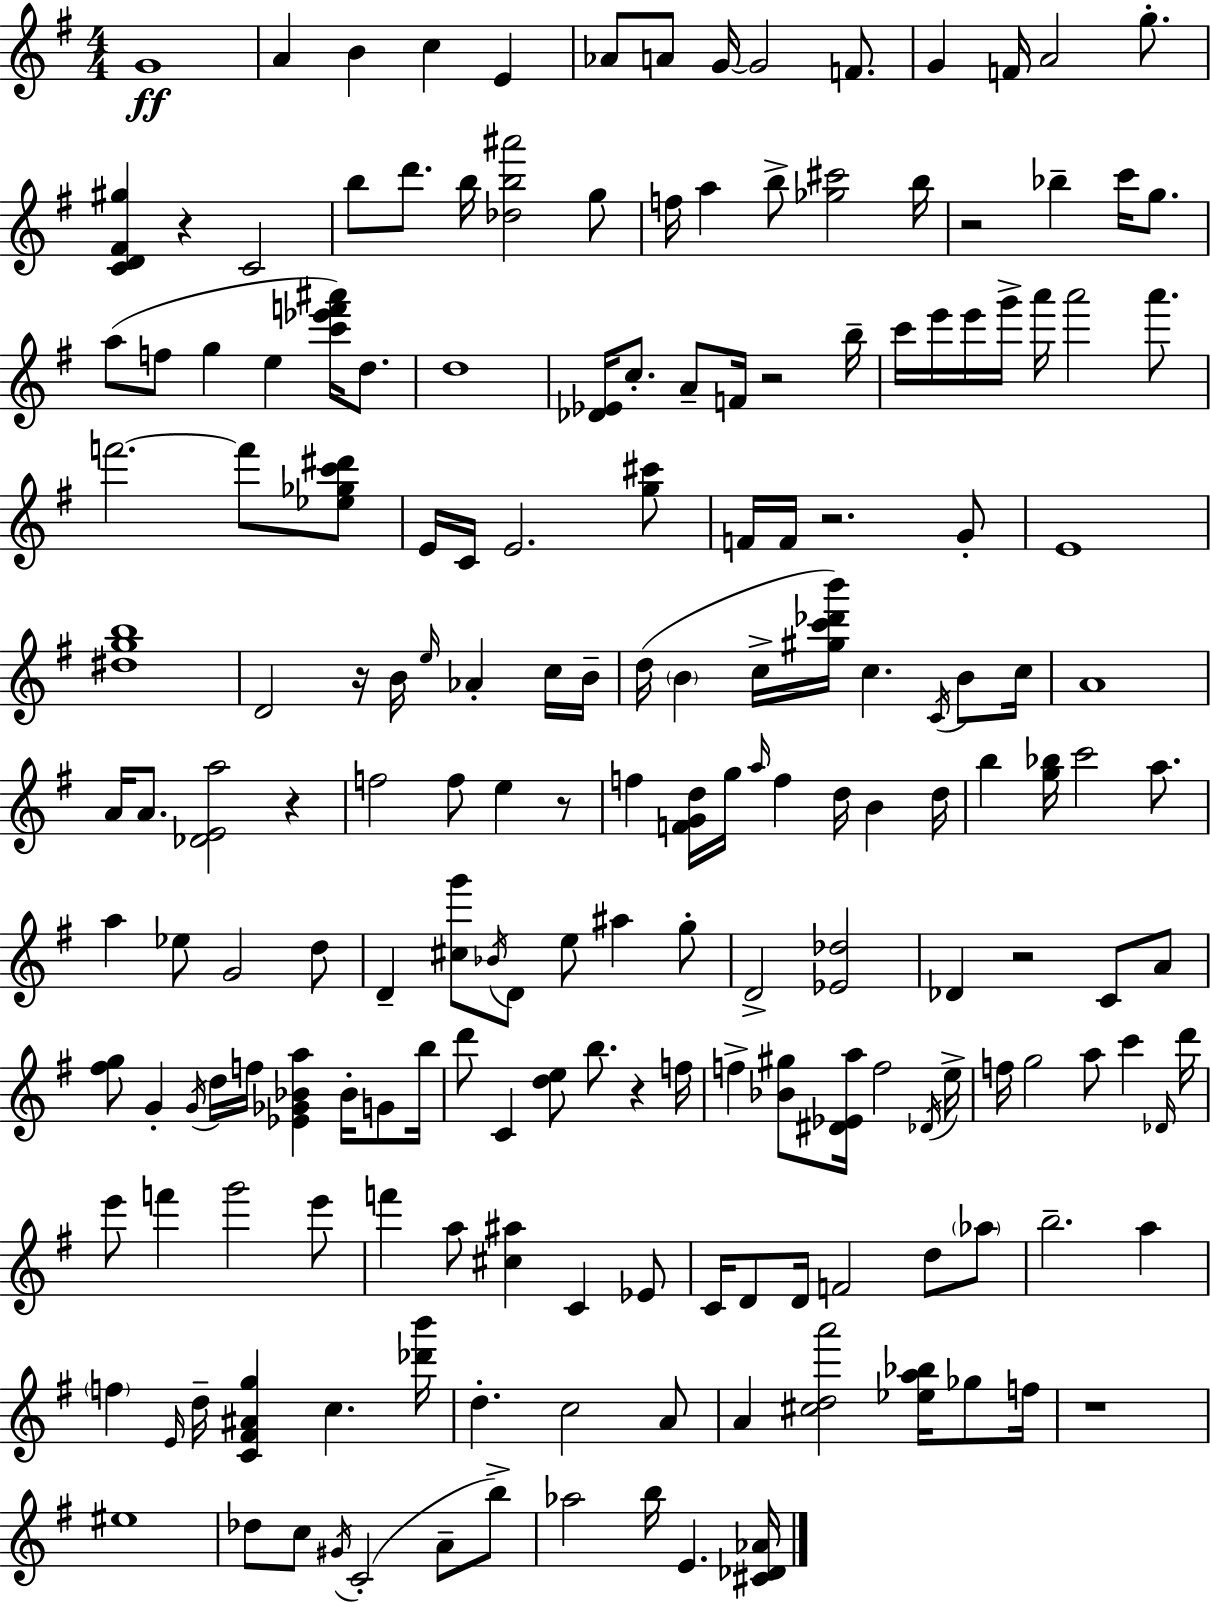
{
  \clef treble
  \numericTimeSignature
  \time 4/4
  \key e \minor
  g'1\ff | a'4 b'4 c''4 e'4 | aes'8 a'8 g'16~ g'2 f'8. | g'4 f'16 a'2 g''8.-. | \break <c' d' fis' gis''>4 r4 c'2 | b''8 d'''8. b''16 <des'' b'' ais'''>2 g''8 | f''16 a''4 b''8-> <ges'' cis'''>2 b''16 | r2 bes''4-- c'''16 g''8. | \break a''8( f''8 g''4 e''4 <c''' ees''' f''' ais'''>16) d''8. | d''1 | <des' ees'>16 c''8.-. a'8-- f'16 r2 b''16-- | c'''16 e'''16 e'''16 g'''16-> a'''16 a'''2 a'''8. | \break f'''2.~ f'''8 <ees'' ges'' c''' dis'''>8 | e'16 c'16 e'2. <g'' cis'''>8 | f'16 f'16 r2. g'8-. | e'1 | \break <dis'' g'' b''>1 | d'2 r16 b'16 \grace { e''16 } aes'4-. c''16 b'16-- | d''16( \parenthesize b'4 c''16-> <gis'' c''' des''' b'''>16) c''4. \acciaccatura { c'16 } b'8 c''16 | a'1 | \break a'16 a'8. <des' e' a''>2 r4 | f''2 f''8 e''4 r8 | f''4 <f' g' d''>16 g''16 \grace { a''16 } f''4 d''16 b'4 d''16 | b''4 <g'' bes''>16 c'''2 a''8. | \break a''4 ees''8 g'2 d''8 | d'4-- <cis'' g'''>8 \acciaccatura { bes'16 } d'8 e''8 ais''4 g''8-. | d'2-> <ees' des''>2 | des'4 r2 c'8 a'8 | \break <fis'' g''>8 g'4-. \acciaccatura { g'16 } d''16 f''16 <ees' ges' bes' a''>4 bes'16-. g'8 b''16 | d'''8 c'4 <d'' e''>8 b''8. r4 f''16 | f''4-> <bes' gis''>8 <dis' ees' a''>16 f''2 \acciaccatura { des'16 } e''16-> | f''16 g''2 a''8 c'''4 \grace { des'16 } d'''16 | \break e'''8 f'''4 g'''2 e'''8 | f'''4 a''8 <cis'' ais''>4 c'4 ees'8 | c'16 d'8 d'16 f'2 d''8 \parenthesize aes''8 | b''2.-- a''4 | \break \parenthesize f''4 \grace { e'16 } d''16-- <c' fis' ais' g''>4 c''4. <des''' b'''>16 | d''4.-. c''2 a'8 | a'4 <cis'' d'' a'''>2 <ees'' a'' bes''>16 ges''8 f''16 | r1 | \break eis''1 | des''8 c''8 \acciaccatura { gis'16 } c'2-.( a'8-- b''8->) | aes''2 b''16 e'4. <cis' des' aes'>16 | \bar "|."
}